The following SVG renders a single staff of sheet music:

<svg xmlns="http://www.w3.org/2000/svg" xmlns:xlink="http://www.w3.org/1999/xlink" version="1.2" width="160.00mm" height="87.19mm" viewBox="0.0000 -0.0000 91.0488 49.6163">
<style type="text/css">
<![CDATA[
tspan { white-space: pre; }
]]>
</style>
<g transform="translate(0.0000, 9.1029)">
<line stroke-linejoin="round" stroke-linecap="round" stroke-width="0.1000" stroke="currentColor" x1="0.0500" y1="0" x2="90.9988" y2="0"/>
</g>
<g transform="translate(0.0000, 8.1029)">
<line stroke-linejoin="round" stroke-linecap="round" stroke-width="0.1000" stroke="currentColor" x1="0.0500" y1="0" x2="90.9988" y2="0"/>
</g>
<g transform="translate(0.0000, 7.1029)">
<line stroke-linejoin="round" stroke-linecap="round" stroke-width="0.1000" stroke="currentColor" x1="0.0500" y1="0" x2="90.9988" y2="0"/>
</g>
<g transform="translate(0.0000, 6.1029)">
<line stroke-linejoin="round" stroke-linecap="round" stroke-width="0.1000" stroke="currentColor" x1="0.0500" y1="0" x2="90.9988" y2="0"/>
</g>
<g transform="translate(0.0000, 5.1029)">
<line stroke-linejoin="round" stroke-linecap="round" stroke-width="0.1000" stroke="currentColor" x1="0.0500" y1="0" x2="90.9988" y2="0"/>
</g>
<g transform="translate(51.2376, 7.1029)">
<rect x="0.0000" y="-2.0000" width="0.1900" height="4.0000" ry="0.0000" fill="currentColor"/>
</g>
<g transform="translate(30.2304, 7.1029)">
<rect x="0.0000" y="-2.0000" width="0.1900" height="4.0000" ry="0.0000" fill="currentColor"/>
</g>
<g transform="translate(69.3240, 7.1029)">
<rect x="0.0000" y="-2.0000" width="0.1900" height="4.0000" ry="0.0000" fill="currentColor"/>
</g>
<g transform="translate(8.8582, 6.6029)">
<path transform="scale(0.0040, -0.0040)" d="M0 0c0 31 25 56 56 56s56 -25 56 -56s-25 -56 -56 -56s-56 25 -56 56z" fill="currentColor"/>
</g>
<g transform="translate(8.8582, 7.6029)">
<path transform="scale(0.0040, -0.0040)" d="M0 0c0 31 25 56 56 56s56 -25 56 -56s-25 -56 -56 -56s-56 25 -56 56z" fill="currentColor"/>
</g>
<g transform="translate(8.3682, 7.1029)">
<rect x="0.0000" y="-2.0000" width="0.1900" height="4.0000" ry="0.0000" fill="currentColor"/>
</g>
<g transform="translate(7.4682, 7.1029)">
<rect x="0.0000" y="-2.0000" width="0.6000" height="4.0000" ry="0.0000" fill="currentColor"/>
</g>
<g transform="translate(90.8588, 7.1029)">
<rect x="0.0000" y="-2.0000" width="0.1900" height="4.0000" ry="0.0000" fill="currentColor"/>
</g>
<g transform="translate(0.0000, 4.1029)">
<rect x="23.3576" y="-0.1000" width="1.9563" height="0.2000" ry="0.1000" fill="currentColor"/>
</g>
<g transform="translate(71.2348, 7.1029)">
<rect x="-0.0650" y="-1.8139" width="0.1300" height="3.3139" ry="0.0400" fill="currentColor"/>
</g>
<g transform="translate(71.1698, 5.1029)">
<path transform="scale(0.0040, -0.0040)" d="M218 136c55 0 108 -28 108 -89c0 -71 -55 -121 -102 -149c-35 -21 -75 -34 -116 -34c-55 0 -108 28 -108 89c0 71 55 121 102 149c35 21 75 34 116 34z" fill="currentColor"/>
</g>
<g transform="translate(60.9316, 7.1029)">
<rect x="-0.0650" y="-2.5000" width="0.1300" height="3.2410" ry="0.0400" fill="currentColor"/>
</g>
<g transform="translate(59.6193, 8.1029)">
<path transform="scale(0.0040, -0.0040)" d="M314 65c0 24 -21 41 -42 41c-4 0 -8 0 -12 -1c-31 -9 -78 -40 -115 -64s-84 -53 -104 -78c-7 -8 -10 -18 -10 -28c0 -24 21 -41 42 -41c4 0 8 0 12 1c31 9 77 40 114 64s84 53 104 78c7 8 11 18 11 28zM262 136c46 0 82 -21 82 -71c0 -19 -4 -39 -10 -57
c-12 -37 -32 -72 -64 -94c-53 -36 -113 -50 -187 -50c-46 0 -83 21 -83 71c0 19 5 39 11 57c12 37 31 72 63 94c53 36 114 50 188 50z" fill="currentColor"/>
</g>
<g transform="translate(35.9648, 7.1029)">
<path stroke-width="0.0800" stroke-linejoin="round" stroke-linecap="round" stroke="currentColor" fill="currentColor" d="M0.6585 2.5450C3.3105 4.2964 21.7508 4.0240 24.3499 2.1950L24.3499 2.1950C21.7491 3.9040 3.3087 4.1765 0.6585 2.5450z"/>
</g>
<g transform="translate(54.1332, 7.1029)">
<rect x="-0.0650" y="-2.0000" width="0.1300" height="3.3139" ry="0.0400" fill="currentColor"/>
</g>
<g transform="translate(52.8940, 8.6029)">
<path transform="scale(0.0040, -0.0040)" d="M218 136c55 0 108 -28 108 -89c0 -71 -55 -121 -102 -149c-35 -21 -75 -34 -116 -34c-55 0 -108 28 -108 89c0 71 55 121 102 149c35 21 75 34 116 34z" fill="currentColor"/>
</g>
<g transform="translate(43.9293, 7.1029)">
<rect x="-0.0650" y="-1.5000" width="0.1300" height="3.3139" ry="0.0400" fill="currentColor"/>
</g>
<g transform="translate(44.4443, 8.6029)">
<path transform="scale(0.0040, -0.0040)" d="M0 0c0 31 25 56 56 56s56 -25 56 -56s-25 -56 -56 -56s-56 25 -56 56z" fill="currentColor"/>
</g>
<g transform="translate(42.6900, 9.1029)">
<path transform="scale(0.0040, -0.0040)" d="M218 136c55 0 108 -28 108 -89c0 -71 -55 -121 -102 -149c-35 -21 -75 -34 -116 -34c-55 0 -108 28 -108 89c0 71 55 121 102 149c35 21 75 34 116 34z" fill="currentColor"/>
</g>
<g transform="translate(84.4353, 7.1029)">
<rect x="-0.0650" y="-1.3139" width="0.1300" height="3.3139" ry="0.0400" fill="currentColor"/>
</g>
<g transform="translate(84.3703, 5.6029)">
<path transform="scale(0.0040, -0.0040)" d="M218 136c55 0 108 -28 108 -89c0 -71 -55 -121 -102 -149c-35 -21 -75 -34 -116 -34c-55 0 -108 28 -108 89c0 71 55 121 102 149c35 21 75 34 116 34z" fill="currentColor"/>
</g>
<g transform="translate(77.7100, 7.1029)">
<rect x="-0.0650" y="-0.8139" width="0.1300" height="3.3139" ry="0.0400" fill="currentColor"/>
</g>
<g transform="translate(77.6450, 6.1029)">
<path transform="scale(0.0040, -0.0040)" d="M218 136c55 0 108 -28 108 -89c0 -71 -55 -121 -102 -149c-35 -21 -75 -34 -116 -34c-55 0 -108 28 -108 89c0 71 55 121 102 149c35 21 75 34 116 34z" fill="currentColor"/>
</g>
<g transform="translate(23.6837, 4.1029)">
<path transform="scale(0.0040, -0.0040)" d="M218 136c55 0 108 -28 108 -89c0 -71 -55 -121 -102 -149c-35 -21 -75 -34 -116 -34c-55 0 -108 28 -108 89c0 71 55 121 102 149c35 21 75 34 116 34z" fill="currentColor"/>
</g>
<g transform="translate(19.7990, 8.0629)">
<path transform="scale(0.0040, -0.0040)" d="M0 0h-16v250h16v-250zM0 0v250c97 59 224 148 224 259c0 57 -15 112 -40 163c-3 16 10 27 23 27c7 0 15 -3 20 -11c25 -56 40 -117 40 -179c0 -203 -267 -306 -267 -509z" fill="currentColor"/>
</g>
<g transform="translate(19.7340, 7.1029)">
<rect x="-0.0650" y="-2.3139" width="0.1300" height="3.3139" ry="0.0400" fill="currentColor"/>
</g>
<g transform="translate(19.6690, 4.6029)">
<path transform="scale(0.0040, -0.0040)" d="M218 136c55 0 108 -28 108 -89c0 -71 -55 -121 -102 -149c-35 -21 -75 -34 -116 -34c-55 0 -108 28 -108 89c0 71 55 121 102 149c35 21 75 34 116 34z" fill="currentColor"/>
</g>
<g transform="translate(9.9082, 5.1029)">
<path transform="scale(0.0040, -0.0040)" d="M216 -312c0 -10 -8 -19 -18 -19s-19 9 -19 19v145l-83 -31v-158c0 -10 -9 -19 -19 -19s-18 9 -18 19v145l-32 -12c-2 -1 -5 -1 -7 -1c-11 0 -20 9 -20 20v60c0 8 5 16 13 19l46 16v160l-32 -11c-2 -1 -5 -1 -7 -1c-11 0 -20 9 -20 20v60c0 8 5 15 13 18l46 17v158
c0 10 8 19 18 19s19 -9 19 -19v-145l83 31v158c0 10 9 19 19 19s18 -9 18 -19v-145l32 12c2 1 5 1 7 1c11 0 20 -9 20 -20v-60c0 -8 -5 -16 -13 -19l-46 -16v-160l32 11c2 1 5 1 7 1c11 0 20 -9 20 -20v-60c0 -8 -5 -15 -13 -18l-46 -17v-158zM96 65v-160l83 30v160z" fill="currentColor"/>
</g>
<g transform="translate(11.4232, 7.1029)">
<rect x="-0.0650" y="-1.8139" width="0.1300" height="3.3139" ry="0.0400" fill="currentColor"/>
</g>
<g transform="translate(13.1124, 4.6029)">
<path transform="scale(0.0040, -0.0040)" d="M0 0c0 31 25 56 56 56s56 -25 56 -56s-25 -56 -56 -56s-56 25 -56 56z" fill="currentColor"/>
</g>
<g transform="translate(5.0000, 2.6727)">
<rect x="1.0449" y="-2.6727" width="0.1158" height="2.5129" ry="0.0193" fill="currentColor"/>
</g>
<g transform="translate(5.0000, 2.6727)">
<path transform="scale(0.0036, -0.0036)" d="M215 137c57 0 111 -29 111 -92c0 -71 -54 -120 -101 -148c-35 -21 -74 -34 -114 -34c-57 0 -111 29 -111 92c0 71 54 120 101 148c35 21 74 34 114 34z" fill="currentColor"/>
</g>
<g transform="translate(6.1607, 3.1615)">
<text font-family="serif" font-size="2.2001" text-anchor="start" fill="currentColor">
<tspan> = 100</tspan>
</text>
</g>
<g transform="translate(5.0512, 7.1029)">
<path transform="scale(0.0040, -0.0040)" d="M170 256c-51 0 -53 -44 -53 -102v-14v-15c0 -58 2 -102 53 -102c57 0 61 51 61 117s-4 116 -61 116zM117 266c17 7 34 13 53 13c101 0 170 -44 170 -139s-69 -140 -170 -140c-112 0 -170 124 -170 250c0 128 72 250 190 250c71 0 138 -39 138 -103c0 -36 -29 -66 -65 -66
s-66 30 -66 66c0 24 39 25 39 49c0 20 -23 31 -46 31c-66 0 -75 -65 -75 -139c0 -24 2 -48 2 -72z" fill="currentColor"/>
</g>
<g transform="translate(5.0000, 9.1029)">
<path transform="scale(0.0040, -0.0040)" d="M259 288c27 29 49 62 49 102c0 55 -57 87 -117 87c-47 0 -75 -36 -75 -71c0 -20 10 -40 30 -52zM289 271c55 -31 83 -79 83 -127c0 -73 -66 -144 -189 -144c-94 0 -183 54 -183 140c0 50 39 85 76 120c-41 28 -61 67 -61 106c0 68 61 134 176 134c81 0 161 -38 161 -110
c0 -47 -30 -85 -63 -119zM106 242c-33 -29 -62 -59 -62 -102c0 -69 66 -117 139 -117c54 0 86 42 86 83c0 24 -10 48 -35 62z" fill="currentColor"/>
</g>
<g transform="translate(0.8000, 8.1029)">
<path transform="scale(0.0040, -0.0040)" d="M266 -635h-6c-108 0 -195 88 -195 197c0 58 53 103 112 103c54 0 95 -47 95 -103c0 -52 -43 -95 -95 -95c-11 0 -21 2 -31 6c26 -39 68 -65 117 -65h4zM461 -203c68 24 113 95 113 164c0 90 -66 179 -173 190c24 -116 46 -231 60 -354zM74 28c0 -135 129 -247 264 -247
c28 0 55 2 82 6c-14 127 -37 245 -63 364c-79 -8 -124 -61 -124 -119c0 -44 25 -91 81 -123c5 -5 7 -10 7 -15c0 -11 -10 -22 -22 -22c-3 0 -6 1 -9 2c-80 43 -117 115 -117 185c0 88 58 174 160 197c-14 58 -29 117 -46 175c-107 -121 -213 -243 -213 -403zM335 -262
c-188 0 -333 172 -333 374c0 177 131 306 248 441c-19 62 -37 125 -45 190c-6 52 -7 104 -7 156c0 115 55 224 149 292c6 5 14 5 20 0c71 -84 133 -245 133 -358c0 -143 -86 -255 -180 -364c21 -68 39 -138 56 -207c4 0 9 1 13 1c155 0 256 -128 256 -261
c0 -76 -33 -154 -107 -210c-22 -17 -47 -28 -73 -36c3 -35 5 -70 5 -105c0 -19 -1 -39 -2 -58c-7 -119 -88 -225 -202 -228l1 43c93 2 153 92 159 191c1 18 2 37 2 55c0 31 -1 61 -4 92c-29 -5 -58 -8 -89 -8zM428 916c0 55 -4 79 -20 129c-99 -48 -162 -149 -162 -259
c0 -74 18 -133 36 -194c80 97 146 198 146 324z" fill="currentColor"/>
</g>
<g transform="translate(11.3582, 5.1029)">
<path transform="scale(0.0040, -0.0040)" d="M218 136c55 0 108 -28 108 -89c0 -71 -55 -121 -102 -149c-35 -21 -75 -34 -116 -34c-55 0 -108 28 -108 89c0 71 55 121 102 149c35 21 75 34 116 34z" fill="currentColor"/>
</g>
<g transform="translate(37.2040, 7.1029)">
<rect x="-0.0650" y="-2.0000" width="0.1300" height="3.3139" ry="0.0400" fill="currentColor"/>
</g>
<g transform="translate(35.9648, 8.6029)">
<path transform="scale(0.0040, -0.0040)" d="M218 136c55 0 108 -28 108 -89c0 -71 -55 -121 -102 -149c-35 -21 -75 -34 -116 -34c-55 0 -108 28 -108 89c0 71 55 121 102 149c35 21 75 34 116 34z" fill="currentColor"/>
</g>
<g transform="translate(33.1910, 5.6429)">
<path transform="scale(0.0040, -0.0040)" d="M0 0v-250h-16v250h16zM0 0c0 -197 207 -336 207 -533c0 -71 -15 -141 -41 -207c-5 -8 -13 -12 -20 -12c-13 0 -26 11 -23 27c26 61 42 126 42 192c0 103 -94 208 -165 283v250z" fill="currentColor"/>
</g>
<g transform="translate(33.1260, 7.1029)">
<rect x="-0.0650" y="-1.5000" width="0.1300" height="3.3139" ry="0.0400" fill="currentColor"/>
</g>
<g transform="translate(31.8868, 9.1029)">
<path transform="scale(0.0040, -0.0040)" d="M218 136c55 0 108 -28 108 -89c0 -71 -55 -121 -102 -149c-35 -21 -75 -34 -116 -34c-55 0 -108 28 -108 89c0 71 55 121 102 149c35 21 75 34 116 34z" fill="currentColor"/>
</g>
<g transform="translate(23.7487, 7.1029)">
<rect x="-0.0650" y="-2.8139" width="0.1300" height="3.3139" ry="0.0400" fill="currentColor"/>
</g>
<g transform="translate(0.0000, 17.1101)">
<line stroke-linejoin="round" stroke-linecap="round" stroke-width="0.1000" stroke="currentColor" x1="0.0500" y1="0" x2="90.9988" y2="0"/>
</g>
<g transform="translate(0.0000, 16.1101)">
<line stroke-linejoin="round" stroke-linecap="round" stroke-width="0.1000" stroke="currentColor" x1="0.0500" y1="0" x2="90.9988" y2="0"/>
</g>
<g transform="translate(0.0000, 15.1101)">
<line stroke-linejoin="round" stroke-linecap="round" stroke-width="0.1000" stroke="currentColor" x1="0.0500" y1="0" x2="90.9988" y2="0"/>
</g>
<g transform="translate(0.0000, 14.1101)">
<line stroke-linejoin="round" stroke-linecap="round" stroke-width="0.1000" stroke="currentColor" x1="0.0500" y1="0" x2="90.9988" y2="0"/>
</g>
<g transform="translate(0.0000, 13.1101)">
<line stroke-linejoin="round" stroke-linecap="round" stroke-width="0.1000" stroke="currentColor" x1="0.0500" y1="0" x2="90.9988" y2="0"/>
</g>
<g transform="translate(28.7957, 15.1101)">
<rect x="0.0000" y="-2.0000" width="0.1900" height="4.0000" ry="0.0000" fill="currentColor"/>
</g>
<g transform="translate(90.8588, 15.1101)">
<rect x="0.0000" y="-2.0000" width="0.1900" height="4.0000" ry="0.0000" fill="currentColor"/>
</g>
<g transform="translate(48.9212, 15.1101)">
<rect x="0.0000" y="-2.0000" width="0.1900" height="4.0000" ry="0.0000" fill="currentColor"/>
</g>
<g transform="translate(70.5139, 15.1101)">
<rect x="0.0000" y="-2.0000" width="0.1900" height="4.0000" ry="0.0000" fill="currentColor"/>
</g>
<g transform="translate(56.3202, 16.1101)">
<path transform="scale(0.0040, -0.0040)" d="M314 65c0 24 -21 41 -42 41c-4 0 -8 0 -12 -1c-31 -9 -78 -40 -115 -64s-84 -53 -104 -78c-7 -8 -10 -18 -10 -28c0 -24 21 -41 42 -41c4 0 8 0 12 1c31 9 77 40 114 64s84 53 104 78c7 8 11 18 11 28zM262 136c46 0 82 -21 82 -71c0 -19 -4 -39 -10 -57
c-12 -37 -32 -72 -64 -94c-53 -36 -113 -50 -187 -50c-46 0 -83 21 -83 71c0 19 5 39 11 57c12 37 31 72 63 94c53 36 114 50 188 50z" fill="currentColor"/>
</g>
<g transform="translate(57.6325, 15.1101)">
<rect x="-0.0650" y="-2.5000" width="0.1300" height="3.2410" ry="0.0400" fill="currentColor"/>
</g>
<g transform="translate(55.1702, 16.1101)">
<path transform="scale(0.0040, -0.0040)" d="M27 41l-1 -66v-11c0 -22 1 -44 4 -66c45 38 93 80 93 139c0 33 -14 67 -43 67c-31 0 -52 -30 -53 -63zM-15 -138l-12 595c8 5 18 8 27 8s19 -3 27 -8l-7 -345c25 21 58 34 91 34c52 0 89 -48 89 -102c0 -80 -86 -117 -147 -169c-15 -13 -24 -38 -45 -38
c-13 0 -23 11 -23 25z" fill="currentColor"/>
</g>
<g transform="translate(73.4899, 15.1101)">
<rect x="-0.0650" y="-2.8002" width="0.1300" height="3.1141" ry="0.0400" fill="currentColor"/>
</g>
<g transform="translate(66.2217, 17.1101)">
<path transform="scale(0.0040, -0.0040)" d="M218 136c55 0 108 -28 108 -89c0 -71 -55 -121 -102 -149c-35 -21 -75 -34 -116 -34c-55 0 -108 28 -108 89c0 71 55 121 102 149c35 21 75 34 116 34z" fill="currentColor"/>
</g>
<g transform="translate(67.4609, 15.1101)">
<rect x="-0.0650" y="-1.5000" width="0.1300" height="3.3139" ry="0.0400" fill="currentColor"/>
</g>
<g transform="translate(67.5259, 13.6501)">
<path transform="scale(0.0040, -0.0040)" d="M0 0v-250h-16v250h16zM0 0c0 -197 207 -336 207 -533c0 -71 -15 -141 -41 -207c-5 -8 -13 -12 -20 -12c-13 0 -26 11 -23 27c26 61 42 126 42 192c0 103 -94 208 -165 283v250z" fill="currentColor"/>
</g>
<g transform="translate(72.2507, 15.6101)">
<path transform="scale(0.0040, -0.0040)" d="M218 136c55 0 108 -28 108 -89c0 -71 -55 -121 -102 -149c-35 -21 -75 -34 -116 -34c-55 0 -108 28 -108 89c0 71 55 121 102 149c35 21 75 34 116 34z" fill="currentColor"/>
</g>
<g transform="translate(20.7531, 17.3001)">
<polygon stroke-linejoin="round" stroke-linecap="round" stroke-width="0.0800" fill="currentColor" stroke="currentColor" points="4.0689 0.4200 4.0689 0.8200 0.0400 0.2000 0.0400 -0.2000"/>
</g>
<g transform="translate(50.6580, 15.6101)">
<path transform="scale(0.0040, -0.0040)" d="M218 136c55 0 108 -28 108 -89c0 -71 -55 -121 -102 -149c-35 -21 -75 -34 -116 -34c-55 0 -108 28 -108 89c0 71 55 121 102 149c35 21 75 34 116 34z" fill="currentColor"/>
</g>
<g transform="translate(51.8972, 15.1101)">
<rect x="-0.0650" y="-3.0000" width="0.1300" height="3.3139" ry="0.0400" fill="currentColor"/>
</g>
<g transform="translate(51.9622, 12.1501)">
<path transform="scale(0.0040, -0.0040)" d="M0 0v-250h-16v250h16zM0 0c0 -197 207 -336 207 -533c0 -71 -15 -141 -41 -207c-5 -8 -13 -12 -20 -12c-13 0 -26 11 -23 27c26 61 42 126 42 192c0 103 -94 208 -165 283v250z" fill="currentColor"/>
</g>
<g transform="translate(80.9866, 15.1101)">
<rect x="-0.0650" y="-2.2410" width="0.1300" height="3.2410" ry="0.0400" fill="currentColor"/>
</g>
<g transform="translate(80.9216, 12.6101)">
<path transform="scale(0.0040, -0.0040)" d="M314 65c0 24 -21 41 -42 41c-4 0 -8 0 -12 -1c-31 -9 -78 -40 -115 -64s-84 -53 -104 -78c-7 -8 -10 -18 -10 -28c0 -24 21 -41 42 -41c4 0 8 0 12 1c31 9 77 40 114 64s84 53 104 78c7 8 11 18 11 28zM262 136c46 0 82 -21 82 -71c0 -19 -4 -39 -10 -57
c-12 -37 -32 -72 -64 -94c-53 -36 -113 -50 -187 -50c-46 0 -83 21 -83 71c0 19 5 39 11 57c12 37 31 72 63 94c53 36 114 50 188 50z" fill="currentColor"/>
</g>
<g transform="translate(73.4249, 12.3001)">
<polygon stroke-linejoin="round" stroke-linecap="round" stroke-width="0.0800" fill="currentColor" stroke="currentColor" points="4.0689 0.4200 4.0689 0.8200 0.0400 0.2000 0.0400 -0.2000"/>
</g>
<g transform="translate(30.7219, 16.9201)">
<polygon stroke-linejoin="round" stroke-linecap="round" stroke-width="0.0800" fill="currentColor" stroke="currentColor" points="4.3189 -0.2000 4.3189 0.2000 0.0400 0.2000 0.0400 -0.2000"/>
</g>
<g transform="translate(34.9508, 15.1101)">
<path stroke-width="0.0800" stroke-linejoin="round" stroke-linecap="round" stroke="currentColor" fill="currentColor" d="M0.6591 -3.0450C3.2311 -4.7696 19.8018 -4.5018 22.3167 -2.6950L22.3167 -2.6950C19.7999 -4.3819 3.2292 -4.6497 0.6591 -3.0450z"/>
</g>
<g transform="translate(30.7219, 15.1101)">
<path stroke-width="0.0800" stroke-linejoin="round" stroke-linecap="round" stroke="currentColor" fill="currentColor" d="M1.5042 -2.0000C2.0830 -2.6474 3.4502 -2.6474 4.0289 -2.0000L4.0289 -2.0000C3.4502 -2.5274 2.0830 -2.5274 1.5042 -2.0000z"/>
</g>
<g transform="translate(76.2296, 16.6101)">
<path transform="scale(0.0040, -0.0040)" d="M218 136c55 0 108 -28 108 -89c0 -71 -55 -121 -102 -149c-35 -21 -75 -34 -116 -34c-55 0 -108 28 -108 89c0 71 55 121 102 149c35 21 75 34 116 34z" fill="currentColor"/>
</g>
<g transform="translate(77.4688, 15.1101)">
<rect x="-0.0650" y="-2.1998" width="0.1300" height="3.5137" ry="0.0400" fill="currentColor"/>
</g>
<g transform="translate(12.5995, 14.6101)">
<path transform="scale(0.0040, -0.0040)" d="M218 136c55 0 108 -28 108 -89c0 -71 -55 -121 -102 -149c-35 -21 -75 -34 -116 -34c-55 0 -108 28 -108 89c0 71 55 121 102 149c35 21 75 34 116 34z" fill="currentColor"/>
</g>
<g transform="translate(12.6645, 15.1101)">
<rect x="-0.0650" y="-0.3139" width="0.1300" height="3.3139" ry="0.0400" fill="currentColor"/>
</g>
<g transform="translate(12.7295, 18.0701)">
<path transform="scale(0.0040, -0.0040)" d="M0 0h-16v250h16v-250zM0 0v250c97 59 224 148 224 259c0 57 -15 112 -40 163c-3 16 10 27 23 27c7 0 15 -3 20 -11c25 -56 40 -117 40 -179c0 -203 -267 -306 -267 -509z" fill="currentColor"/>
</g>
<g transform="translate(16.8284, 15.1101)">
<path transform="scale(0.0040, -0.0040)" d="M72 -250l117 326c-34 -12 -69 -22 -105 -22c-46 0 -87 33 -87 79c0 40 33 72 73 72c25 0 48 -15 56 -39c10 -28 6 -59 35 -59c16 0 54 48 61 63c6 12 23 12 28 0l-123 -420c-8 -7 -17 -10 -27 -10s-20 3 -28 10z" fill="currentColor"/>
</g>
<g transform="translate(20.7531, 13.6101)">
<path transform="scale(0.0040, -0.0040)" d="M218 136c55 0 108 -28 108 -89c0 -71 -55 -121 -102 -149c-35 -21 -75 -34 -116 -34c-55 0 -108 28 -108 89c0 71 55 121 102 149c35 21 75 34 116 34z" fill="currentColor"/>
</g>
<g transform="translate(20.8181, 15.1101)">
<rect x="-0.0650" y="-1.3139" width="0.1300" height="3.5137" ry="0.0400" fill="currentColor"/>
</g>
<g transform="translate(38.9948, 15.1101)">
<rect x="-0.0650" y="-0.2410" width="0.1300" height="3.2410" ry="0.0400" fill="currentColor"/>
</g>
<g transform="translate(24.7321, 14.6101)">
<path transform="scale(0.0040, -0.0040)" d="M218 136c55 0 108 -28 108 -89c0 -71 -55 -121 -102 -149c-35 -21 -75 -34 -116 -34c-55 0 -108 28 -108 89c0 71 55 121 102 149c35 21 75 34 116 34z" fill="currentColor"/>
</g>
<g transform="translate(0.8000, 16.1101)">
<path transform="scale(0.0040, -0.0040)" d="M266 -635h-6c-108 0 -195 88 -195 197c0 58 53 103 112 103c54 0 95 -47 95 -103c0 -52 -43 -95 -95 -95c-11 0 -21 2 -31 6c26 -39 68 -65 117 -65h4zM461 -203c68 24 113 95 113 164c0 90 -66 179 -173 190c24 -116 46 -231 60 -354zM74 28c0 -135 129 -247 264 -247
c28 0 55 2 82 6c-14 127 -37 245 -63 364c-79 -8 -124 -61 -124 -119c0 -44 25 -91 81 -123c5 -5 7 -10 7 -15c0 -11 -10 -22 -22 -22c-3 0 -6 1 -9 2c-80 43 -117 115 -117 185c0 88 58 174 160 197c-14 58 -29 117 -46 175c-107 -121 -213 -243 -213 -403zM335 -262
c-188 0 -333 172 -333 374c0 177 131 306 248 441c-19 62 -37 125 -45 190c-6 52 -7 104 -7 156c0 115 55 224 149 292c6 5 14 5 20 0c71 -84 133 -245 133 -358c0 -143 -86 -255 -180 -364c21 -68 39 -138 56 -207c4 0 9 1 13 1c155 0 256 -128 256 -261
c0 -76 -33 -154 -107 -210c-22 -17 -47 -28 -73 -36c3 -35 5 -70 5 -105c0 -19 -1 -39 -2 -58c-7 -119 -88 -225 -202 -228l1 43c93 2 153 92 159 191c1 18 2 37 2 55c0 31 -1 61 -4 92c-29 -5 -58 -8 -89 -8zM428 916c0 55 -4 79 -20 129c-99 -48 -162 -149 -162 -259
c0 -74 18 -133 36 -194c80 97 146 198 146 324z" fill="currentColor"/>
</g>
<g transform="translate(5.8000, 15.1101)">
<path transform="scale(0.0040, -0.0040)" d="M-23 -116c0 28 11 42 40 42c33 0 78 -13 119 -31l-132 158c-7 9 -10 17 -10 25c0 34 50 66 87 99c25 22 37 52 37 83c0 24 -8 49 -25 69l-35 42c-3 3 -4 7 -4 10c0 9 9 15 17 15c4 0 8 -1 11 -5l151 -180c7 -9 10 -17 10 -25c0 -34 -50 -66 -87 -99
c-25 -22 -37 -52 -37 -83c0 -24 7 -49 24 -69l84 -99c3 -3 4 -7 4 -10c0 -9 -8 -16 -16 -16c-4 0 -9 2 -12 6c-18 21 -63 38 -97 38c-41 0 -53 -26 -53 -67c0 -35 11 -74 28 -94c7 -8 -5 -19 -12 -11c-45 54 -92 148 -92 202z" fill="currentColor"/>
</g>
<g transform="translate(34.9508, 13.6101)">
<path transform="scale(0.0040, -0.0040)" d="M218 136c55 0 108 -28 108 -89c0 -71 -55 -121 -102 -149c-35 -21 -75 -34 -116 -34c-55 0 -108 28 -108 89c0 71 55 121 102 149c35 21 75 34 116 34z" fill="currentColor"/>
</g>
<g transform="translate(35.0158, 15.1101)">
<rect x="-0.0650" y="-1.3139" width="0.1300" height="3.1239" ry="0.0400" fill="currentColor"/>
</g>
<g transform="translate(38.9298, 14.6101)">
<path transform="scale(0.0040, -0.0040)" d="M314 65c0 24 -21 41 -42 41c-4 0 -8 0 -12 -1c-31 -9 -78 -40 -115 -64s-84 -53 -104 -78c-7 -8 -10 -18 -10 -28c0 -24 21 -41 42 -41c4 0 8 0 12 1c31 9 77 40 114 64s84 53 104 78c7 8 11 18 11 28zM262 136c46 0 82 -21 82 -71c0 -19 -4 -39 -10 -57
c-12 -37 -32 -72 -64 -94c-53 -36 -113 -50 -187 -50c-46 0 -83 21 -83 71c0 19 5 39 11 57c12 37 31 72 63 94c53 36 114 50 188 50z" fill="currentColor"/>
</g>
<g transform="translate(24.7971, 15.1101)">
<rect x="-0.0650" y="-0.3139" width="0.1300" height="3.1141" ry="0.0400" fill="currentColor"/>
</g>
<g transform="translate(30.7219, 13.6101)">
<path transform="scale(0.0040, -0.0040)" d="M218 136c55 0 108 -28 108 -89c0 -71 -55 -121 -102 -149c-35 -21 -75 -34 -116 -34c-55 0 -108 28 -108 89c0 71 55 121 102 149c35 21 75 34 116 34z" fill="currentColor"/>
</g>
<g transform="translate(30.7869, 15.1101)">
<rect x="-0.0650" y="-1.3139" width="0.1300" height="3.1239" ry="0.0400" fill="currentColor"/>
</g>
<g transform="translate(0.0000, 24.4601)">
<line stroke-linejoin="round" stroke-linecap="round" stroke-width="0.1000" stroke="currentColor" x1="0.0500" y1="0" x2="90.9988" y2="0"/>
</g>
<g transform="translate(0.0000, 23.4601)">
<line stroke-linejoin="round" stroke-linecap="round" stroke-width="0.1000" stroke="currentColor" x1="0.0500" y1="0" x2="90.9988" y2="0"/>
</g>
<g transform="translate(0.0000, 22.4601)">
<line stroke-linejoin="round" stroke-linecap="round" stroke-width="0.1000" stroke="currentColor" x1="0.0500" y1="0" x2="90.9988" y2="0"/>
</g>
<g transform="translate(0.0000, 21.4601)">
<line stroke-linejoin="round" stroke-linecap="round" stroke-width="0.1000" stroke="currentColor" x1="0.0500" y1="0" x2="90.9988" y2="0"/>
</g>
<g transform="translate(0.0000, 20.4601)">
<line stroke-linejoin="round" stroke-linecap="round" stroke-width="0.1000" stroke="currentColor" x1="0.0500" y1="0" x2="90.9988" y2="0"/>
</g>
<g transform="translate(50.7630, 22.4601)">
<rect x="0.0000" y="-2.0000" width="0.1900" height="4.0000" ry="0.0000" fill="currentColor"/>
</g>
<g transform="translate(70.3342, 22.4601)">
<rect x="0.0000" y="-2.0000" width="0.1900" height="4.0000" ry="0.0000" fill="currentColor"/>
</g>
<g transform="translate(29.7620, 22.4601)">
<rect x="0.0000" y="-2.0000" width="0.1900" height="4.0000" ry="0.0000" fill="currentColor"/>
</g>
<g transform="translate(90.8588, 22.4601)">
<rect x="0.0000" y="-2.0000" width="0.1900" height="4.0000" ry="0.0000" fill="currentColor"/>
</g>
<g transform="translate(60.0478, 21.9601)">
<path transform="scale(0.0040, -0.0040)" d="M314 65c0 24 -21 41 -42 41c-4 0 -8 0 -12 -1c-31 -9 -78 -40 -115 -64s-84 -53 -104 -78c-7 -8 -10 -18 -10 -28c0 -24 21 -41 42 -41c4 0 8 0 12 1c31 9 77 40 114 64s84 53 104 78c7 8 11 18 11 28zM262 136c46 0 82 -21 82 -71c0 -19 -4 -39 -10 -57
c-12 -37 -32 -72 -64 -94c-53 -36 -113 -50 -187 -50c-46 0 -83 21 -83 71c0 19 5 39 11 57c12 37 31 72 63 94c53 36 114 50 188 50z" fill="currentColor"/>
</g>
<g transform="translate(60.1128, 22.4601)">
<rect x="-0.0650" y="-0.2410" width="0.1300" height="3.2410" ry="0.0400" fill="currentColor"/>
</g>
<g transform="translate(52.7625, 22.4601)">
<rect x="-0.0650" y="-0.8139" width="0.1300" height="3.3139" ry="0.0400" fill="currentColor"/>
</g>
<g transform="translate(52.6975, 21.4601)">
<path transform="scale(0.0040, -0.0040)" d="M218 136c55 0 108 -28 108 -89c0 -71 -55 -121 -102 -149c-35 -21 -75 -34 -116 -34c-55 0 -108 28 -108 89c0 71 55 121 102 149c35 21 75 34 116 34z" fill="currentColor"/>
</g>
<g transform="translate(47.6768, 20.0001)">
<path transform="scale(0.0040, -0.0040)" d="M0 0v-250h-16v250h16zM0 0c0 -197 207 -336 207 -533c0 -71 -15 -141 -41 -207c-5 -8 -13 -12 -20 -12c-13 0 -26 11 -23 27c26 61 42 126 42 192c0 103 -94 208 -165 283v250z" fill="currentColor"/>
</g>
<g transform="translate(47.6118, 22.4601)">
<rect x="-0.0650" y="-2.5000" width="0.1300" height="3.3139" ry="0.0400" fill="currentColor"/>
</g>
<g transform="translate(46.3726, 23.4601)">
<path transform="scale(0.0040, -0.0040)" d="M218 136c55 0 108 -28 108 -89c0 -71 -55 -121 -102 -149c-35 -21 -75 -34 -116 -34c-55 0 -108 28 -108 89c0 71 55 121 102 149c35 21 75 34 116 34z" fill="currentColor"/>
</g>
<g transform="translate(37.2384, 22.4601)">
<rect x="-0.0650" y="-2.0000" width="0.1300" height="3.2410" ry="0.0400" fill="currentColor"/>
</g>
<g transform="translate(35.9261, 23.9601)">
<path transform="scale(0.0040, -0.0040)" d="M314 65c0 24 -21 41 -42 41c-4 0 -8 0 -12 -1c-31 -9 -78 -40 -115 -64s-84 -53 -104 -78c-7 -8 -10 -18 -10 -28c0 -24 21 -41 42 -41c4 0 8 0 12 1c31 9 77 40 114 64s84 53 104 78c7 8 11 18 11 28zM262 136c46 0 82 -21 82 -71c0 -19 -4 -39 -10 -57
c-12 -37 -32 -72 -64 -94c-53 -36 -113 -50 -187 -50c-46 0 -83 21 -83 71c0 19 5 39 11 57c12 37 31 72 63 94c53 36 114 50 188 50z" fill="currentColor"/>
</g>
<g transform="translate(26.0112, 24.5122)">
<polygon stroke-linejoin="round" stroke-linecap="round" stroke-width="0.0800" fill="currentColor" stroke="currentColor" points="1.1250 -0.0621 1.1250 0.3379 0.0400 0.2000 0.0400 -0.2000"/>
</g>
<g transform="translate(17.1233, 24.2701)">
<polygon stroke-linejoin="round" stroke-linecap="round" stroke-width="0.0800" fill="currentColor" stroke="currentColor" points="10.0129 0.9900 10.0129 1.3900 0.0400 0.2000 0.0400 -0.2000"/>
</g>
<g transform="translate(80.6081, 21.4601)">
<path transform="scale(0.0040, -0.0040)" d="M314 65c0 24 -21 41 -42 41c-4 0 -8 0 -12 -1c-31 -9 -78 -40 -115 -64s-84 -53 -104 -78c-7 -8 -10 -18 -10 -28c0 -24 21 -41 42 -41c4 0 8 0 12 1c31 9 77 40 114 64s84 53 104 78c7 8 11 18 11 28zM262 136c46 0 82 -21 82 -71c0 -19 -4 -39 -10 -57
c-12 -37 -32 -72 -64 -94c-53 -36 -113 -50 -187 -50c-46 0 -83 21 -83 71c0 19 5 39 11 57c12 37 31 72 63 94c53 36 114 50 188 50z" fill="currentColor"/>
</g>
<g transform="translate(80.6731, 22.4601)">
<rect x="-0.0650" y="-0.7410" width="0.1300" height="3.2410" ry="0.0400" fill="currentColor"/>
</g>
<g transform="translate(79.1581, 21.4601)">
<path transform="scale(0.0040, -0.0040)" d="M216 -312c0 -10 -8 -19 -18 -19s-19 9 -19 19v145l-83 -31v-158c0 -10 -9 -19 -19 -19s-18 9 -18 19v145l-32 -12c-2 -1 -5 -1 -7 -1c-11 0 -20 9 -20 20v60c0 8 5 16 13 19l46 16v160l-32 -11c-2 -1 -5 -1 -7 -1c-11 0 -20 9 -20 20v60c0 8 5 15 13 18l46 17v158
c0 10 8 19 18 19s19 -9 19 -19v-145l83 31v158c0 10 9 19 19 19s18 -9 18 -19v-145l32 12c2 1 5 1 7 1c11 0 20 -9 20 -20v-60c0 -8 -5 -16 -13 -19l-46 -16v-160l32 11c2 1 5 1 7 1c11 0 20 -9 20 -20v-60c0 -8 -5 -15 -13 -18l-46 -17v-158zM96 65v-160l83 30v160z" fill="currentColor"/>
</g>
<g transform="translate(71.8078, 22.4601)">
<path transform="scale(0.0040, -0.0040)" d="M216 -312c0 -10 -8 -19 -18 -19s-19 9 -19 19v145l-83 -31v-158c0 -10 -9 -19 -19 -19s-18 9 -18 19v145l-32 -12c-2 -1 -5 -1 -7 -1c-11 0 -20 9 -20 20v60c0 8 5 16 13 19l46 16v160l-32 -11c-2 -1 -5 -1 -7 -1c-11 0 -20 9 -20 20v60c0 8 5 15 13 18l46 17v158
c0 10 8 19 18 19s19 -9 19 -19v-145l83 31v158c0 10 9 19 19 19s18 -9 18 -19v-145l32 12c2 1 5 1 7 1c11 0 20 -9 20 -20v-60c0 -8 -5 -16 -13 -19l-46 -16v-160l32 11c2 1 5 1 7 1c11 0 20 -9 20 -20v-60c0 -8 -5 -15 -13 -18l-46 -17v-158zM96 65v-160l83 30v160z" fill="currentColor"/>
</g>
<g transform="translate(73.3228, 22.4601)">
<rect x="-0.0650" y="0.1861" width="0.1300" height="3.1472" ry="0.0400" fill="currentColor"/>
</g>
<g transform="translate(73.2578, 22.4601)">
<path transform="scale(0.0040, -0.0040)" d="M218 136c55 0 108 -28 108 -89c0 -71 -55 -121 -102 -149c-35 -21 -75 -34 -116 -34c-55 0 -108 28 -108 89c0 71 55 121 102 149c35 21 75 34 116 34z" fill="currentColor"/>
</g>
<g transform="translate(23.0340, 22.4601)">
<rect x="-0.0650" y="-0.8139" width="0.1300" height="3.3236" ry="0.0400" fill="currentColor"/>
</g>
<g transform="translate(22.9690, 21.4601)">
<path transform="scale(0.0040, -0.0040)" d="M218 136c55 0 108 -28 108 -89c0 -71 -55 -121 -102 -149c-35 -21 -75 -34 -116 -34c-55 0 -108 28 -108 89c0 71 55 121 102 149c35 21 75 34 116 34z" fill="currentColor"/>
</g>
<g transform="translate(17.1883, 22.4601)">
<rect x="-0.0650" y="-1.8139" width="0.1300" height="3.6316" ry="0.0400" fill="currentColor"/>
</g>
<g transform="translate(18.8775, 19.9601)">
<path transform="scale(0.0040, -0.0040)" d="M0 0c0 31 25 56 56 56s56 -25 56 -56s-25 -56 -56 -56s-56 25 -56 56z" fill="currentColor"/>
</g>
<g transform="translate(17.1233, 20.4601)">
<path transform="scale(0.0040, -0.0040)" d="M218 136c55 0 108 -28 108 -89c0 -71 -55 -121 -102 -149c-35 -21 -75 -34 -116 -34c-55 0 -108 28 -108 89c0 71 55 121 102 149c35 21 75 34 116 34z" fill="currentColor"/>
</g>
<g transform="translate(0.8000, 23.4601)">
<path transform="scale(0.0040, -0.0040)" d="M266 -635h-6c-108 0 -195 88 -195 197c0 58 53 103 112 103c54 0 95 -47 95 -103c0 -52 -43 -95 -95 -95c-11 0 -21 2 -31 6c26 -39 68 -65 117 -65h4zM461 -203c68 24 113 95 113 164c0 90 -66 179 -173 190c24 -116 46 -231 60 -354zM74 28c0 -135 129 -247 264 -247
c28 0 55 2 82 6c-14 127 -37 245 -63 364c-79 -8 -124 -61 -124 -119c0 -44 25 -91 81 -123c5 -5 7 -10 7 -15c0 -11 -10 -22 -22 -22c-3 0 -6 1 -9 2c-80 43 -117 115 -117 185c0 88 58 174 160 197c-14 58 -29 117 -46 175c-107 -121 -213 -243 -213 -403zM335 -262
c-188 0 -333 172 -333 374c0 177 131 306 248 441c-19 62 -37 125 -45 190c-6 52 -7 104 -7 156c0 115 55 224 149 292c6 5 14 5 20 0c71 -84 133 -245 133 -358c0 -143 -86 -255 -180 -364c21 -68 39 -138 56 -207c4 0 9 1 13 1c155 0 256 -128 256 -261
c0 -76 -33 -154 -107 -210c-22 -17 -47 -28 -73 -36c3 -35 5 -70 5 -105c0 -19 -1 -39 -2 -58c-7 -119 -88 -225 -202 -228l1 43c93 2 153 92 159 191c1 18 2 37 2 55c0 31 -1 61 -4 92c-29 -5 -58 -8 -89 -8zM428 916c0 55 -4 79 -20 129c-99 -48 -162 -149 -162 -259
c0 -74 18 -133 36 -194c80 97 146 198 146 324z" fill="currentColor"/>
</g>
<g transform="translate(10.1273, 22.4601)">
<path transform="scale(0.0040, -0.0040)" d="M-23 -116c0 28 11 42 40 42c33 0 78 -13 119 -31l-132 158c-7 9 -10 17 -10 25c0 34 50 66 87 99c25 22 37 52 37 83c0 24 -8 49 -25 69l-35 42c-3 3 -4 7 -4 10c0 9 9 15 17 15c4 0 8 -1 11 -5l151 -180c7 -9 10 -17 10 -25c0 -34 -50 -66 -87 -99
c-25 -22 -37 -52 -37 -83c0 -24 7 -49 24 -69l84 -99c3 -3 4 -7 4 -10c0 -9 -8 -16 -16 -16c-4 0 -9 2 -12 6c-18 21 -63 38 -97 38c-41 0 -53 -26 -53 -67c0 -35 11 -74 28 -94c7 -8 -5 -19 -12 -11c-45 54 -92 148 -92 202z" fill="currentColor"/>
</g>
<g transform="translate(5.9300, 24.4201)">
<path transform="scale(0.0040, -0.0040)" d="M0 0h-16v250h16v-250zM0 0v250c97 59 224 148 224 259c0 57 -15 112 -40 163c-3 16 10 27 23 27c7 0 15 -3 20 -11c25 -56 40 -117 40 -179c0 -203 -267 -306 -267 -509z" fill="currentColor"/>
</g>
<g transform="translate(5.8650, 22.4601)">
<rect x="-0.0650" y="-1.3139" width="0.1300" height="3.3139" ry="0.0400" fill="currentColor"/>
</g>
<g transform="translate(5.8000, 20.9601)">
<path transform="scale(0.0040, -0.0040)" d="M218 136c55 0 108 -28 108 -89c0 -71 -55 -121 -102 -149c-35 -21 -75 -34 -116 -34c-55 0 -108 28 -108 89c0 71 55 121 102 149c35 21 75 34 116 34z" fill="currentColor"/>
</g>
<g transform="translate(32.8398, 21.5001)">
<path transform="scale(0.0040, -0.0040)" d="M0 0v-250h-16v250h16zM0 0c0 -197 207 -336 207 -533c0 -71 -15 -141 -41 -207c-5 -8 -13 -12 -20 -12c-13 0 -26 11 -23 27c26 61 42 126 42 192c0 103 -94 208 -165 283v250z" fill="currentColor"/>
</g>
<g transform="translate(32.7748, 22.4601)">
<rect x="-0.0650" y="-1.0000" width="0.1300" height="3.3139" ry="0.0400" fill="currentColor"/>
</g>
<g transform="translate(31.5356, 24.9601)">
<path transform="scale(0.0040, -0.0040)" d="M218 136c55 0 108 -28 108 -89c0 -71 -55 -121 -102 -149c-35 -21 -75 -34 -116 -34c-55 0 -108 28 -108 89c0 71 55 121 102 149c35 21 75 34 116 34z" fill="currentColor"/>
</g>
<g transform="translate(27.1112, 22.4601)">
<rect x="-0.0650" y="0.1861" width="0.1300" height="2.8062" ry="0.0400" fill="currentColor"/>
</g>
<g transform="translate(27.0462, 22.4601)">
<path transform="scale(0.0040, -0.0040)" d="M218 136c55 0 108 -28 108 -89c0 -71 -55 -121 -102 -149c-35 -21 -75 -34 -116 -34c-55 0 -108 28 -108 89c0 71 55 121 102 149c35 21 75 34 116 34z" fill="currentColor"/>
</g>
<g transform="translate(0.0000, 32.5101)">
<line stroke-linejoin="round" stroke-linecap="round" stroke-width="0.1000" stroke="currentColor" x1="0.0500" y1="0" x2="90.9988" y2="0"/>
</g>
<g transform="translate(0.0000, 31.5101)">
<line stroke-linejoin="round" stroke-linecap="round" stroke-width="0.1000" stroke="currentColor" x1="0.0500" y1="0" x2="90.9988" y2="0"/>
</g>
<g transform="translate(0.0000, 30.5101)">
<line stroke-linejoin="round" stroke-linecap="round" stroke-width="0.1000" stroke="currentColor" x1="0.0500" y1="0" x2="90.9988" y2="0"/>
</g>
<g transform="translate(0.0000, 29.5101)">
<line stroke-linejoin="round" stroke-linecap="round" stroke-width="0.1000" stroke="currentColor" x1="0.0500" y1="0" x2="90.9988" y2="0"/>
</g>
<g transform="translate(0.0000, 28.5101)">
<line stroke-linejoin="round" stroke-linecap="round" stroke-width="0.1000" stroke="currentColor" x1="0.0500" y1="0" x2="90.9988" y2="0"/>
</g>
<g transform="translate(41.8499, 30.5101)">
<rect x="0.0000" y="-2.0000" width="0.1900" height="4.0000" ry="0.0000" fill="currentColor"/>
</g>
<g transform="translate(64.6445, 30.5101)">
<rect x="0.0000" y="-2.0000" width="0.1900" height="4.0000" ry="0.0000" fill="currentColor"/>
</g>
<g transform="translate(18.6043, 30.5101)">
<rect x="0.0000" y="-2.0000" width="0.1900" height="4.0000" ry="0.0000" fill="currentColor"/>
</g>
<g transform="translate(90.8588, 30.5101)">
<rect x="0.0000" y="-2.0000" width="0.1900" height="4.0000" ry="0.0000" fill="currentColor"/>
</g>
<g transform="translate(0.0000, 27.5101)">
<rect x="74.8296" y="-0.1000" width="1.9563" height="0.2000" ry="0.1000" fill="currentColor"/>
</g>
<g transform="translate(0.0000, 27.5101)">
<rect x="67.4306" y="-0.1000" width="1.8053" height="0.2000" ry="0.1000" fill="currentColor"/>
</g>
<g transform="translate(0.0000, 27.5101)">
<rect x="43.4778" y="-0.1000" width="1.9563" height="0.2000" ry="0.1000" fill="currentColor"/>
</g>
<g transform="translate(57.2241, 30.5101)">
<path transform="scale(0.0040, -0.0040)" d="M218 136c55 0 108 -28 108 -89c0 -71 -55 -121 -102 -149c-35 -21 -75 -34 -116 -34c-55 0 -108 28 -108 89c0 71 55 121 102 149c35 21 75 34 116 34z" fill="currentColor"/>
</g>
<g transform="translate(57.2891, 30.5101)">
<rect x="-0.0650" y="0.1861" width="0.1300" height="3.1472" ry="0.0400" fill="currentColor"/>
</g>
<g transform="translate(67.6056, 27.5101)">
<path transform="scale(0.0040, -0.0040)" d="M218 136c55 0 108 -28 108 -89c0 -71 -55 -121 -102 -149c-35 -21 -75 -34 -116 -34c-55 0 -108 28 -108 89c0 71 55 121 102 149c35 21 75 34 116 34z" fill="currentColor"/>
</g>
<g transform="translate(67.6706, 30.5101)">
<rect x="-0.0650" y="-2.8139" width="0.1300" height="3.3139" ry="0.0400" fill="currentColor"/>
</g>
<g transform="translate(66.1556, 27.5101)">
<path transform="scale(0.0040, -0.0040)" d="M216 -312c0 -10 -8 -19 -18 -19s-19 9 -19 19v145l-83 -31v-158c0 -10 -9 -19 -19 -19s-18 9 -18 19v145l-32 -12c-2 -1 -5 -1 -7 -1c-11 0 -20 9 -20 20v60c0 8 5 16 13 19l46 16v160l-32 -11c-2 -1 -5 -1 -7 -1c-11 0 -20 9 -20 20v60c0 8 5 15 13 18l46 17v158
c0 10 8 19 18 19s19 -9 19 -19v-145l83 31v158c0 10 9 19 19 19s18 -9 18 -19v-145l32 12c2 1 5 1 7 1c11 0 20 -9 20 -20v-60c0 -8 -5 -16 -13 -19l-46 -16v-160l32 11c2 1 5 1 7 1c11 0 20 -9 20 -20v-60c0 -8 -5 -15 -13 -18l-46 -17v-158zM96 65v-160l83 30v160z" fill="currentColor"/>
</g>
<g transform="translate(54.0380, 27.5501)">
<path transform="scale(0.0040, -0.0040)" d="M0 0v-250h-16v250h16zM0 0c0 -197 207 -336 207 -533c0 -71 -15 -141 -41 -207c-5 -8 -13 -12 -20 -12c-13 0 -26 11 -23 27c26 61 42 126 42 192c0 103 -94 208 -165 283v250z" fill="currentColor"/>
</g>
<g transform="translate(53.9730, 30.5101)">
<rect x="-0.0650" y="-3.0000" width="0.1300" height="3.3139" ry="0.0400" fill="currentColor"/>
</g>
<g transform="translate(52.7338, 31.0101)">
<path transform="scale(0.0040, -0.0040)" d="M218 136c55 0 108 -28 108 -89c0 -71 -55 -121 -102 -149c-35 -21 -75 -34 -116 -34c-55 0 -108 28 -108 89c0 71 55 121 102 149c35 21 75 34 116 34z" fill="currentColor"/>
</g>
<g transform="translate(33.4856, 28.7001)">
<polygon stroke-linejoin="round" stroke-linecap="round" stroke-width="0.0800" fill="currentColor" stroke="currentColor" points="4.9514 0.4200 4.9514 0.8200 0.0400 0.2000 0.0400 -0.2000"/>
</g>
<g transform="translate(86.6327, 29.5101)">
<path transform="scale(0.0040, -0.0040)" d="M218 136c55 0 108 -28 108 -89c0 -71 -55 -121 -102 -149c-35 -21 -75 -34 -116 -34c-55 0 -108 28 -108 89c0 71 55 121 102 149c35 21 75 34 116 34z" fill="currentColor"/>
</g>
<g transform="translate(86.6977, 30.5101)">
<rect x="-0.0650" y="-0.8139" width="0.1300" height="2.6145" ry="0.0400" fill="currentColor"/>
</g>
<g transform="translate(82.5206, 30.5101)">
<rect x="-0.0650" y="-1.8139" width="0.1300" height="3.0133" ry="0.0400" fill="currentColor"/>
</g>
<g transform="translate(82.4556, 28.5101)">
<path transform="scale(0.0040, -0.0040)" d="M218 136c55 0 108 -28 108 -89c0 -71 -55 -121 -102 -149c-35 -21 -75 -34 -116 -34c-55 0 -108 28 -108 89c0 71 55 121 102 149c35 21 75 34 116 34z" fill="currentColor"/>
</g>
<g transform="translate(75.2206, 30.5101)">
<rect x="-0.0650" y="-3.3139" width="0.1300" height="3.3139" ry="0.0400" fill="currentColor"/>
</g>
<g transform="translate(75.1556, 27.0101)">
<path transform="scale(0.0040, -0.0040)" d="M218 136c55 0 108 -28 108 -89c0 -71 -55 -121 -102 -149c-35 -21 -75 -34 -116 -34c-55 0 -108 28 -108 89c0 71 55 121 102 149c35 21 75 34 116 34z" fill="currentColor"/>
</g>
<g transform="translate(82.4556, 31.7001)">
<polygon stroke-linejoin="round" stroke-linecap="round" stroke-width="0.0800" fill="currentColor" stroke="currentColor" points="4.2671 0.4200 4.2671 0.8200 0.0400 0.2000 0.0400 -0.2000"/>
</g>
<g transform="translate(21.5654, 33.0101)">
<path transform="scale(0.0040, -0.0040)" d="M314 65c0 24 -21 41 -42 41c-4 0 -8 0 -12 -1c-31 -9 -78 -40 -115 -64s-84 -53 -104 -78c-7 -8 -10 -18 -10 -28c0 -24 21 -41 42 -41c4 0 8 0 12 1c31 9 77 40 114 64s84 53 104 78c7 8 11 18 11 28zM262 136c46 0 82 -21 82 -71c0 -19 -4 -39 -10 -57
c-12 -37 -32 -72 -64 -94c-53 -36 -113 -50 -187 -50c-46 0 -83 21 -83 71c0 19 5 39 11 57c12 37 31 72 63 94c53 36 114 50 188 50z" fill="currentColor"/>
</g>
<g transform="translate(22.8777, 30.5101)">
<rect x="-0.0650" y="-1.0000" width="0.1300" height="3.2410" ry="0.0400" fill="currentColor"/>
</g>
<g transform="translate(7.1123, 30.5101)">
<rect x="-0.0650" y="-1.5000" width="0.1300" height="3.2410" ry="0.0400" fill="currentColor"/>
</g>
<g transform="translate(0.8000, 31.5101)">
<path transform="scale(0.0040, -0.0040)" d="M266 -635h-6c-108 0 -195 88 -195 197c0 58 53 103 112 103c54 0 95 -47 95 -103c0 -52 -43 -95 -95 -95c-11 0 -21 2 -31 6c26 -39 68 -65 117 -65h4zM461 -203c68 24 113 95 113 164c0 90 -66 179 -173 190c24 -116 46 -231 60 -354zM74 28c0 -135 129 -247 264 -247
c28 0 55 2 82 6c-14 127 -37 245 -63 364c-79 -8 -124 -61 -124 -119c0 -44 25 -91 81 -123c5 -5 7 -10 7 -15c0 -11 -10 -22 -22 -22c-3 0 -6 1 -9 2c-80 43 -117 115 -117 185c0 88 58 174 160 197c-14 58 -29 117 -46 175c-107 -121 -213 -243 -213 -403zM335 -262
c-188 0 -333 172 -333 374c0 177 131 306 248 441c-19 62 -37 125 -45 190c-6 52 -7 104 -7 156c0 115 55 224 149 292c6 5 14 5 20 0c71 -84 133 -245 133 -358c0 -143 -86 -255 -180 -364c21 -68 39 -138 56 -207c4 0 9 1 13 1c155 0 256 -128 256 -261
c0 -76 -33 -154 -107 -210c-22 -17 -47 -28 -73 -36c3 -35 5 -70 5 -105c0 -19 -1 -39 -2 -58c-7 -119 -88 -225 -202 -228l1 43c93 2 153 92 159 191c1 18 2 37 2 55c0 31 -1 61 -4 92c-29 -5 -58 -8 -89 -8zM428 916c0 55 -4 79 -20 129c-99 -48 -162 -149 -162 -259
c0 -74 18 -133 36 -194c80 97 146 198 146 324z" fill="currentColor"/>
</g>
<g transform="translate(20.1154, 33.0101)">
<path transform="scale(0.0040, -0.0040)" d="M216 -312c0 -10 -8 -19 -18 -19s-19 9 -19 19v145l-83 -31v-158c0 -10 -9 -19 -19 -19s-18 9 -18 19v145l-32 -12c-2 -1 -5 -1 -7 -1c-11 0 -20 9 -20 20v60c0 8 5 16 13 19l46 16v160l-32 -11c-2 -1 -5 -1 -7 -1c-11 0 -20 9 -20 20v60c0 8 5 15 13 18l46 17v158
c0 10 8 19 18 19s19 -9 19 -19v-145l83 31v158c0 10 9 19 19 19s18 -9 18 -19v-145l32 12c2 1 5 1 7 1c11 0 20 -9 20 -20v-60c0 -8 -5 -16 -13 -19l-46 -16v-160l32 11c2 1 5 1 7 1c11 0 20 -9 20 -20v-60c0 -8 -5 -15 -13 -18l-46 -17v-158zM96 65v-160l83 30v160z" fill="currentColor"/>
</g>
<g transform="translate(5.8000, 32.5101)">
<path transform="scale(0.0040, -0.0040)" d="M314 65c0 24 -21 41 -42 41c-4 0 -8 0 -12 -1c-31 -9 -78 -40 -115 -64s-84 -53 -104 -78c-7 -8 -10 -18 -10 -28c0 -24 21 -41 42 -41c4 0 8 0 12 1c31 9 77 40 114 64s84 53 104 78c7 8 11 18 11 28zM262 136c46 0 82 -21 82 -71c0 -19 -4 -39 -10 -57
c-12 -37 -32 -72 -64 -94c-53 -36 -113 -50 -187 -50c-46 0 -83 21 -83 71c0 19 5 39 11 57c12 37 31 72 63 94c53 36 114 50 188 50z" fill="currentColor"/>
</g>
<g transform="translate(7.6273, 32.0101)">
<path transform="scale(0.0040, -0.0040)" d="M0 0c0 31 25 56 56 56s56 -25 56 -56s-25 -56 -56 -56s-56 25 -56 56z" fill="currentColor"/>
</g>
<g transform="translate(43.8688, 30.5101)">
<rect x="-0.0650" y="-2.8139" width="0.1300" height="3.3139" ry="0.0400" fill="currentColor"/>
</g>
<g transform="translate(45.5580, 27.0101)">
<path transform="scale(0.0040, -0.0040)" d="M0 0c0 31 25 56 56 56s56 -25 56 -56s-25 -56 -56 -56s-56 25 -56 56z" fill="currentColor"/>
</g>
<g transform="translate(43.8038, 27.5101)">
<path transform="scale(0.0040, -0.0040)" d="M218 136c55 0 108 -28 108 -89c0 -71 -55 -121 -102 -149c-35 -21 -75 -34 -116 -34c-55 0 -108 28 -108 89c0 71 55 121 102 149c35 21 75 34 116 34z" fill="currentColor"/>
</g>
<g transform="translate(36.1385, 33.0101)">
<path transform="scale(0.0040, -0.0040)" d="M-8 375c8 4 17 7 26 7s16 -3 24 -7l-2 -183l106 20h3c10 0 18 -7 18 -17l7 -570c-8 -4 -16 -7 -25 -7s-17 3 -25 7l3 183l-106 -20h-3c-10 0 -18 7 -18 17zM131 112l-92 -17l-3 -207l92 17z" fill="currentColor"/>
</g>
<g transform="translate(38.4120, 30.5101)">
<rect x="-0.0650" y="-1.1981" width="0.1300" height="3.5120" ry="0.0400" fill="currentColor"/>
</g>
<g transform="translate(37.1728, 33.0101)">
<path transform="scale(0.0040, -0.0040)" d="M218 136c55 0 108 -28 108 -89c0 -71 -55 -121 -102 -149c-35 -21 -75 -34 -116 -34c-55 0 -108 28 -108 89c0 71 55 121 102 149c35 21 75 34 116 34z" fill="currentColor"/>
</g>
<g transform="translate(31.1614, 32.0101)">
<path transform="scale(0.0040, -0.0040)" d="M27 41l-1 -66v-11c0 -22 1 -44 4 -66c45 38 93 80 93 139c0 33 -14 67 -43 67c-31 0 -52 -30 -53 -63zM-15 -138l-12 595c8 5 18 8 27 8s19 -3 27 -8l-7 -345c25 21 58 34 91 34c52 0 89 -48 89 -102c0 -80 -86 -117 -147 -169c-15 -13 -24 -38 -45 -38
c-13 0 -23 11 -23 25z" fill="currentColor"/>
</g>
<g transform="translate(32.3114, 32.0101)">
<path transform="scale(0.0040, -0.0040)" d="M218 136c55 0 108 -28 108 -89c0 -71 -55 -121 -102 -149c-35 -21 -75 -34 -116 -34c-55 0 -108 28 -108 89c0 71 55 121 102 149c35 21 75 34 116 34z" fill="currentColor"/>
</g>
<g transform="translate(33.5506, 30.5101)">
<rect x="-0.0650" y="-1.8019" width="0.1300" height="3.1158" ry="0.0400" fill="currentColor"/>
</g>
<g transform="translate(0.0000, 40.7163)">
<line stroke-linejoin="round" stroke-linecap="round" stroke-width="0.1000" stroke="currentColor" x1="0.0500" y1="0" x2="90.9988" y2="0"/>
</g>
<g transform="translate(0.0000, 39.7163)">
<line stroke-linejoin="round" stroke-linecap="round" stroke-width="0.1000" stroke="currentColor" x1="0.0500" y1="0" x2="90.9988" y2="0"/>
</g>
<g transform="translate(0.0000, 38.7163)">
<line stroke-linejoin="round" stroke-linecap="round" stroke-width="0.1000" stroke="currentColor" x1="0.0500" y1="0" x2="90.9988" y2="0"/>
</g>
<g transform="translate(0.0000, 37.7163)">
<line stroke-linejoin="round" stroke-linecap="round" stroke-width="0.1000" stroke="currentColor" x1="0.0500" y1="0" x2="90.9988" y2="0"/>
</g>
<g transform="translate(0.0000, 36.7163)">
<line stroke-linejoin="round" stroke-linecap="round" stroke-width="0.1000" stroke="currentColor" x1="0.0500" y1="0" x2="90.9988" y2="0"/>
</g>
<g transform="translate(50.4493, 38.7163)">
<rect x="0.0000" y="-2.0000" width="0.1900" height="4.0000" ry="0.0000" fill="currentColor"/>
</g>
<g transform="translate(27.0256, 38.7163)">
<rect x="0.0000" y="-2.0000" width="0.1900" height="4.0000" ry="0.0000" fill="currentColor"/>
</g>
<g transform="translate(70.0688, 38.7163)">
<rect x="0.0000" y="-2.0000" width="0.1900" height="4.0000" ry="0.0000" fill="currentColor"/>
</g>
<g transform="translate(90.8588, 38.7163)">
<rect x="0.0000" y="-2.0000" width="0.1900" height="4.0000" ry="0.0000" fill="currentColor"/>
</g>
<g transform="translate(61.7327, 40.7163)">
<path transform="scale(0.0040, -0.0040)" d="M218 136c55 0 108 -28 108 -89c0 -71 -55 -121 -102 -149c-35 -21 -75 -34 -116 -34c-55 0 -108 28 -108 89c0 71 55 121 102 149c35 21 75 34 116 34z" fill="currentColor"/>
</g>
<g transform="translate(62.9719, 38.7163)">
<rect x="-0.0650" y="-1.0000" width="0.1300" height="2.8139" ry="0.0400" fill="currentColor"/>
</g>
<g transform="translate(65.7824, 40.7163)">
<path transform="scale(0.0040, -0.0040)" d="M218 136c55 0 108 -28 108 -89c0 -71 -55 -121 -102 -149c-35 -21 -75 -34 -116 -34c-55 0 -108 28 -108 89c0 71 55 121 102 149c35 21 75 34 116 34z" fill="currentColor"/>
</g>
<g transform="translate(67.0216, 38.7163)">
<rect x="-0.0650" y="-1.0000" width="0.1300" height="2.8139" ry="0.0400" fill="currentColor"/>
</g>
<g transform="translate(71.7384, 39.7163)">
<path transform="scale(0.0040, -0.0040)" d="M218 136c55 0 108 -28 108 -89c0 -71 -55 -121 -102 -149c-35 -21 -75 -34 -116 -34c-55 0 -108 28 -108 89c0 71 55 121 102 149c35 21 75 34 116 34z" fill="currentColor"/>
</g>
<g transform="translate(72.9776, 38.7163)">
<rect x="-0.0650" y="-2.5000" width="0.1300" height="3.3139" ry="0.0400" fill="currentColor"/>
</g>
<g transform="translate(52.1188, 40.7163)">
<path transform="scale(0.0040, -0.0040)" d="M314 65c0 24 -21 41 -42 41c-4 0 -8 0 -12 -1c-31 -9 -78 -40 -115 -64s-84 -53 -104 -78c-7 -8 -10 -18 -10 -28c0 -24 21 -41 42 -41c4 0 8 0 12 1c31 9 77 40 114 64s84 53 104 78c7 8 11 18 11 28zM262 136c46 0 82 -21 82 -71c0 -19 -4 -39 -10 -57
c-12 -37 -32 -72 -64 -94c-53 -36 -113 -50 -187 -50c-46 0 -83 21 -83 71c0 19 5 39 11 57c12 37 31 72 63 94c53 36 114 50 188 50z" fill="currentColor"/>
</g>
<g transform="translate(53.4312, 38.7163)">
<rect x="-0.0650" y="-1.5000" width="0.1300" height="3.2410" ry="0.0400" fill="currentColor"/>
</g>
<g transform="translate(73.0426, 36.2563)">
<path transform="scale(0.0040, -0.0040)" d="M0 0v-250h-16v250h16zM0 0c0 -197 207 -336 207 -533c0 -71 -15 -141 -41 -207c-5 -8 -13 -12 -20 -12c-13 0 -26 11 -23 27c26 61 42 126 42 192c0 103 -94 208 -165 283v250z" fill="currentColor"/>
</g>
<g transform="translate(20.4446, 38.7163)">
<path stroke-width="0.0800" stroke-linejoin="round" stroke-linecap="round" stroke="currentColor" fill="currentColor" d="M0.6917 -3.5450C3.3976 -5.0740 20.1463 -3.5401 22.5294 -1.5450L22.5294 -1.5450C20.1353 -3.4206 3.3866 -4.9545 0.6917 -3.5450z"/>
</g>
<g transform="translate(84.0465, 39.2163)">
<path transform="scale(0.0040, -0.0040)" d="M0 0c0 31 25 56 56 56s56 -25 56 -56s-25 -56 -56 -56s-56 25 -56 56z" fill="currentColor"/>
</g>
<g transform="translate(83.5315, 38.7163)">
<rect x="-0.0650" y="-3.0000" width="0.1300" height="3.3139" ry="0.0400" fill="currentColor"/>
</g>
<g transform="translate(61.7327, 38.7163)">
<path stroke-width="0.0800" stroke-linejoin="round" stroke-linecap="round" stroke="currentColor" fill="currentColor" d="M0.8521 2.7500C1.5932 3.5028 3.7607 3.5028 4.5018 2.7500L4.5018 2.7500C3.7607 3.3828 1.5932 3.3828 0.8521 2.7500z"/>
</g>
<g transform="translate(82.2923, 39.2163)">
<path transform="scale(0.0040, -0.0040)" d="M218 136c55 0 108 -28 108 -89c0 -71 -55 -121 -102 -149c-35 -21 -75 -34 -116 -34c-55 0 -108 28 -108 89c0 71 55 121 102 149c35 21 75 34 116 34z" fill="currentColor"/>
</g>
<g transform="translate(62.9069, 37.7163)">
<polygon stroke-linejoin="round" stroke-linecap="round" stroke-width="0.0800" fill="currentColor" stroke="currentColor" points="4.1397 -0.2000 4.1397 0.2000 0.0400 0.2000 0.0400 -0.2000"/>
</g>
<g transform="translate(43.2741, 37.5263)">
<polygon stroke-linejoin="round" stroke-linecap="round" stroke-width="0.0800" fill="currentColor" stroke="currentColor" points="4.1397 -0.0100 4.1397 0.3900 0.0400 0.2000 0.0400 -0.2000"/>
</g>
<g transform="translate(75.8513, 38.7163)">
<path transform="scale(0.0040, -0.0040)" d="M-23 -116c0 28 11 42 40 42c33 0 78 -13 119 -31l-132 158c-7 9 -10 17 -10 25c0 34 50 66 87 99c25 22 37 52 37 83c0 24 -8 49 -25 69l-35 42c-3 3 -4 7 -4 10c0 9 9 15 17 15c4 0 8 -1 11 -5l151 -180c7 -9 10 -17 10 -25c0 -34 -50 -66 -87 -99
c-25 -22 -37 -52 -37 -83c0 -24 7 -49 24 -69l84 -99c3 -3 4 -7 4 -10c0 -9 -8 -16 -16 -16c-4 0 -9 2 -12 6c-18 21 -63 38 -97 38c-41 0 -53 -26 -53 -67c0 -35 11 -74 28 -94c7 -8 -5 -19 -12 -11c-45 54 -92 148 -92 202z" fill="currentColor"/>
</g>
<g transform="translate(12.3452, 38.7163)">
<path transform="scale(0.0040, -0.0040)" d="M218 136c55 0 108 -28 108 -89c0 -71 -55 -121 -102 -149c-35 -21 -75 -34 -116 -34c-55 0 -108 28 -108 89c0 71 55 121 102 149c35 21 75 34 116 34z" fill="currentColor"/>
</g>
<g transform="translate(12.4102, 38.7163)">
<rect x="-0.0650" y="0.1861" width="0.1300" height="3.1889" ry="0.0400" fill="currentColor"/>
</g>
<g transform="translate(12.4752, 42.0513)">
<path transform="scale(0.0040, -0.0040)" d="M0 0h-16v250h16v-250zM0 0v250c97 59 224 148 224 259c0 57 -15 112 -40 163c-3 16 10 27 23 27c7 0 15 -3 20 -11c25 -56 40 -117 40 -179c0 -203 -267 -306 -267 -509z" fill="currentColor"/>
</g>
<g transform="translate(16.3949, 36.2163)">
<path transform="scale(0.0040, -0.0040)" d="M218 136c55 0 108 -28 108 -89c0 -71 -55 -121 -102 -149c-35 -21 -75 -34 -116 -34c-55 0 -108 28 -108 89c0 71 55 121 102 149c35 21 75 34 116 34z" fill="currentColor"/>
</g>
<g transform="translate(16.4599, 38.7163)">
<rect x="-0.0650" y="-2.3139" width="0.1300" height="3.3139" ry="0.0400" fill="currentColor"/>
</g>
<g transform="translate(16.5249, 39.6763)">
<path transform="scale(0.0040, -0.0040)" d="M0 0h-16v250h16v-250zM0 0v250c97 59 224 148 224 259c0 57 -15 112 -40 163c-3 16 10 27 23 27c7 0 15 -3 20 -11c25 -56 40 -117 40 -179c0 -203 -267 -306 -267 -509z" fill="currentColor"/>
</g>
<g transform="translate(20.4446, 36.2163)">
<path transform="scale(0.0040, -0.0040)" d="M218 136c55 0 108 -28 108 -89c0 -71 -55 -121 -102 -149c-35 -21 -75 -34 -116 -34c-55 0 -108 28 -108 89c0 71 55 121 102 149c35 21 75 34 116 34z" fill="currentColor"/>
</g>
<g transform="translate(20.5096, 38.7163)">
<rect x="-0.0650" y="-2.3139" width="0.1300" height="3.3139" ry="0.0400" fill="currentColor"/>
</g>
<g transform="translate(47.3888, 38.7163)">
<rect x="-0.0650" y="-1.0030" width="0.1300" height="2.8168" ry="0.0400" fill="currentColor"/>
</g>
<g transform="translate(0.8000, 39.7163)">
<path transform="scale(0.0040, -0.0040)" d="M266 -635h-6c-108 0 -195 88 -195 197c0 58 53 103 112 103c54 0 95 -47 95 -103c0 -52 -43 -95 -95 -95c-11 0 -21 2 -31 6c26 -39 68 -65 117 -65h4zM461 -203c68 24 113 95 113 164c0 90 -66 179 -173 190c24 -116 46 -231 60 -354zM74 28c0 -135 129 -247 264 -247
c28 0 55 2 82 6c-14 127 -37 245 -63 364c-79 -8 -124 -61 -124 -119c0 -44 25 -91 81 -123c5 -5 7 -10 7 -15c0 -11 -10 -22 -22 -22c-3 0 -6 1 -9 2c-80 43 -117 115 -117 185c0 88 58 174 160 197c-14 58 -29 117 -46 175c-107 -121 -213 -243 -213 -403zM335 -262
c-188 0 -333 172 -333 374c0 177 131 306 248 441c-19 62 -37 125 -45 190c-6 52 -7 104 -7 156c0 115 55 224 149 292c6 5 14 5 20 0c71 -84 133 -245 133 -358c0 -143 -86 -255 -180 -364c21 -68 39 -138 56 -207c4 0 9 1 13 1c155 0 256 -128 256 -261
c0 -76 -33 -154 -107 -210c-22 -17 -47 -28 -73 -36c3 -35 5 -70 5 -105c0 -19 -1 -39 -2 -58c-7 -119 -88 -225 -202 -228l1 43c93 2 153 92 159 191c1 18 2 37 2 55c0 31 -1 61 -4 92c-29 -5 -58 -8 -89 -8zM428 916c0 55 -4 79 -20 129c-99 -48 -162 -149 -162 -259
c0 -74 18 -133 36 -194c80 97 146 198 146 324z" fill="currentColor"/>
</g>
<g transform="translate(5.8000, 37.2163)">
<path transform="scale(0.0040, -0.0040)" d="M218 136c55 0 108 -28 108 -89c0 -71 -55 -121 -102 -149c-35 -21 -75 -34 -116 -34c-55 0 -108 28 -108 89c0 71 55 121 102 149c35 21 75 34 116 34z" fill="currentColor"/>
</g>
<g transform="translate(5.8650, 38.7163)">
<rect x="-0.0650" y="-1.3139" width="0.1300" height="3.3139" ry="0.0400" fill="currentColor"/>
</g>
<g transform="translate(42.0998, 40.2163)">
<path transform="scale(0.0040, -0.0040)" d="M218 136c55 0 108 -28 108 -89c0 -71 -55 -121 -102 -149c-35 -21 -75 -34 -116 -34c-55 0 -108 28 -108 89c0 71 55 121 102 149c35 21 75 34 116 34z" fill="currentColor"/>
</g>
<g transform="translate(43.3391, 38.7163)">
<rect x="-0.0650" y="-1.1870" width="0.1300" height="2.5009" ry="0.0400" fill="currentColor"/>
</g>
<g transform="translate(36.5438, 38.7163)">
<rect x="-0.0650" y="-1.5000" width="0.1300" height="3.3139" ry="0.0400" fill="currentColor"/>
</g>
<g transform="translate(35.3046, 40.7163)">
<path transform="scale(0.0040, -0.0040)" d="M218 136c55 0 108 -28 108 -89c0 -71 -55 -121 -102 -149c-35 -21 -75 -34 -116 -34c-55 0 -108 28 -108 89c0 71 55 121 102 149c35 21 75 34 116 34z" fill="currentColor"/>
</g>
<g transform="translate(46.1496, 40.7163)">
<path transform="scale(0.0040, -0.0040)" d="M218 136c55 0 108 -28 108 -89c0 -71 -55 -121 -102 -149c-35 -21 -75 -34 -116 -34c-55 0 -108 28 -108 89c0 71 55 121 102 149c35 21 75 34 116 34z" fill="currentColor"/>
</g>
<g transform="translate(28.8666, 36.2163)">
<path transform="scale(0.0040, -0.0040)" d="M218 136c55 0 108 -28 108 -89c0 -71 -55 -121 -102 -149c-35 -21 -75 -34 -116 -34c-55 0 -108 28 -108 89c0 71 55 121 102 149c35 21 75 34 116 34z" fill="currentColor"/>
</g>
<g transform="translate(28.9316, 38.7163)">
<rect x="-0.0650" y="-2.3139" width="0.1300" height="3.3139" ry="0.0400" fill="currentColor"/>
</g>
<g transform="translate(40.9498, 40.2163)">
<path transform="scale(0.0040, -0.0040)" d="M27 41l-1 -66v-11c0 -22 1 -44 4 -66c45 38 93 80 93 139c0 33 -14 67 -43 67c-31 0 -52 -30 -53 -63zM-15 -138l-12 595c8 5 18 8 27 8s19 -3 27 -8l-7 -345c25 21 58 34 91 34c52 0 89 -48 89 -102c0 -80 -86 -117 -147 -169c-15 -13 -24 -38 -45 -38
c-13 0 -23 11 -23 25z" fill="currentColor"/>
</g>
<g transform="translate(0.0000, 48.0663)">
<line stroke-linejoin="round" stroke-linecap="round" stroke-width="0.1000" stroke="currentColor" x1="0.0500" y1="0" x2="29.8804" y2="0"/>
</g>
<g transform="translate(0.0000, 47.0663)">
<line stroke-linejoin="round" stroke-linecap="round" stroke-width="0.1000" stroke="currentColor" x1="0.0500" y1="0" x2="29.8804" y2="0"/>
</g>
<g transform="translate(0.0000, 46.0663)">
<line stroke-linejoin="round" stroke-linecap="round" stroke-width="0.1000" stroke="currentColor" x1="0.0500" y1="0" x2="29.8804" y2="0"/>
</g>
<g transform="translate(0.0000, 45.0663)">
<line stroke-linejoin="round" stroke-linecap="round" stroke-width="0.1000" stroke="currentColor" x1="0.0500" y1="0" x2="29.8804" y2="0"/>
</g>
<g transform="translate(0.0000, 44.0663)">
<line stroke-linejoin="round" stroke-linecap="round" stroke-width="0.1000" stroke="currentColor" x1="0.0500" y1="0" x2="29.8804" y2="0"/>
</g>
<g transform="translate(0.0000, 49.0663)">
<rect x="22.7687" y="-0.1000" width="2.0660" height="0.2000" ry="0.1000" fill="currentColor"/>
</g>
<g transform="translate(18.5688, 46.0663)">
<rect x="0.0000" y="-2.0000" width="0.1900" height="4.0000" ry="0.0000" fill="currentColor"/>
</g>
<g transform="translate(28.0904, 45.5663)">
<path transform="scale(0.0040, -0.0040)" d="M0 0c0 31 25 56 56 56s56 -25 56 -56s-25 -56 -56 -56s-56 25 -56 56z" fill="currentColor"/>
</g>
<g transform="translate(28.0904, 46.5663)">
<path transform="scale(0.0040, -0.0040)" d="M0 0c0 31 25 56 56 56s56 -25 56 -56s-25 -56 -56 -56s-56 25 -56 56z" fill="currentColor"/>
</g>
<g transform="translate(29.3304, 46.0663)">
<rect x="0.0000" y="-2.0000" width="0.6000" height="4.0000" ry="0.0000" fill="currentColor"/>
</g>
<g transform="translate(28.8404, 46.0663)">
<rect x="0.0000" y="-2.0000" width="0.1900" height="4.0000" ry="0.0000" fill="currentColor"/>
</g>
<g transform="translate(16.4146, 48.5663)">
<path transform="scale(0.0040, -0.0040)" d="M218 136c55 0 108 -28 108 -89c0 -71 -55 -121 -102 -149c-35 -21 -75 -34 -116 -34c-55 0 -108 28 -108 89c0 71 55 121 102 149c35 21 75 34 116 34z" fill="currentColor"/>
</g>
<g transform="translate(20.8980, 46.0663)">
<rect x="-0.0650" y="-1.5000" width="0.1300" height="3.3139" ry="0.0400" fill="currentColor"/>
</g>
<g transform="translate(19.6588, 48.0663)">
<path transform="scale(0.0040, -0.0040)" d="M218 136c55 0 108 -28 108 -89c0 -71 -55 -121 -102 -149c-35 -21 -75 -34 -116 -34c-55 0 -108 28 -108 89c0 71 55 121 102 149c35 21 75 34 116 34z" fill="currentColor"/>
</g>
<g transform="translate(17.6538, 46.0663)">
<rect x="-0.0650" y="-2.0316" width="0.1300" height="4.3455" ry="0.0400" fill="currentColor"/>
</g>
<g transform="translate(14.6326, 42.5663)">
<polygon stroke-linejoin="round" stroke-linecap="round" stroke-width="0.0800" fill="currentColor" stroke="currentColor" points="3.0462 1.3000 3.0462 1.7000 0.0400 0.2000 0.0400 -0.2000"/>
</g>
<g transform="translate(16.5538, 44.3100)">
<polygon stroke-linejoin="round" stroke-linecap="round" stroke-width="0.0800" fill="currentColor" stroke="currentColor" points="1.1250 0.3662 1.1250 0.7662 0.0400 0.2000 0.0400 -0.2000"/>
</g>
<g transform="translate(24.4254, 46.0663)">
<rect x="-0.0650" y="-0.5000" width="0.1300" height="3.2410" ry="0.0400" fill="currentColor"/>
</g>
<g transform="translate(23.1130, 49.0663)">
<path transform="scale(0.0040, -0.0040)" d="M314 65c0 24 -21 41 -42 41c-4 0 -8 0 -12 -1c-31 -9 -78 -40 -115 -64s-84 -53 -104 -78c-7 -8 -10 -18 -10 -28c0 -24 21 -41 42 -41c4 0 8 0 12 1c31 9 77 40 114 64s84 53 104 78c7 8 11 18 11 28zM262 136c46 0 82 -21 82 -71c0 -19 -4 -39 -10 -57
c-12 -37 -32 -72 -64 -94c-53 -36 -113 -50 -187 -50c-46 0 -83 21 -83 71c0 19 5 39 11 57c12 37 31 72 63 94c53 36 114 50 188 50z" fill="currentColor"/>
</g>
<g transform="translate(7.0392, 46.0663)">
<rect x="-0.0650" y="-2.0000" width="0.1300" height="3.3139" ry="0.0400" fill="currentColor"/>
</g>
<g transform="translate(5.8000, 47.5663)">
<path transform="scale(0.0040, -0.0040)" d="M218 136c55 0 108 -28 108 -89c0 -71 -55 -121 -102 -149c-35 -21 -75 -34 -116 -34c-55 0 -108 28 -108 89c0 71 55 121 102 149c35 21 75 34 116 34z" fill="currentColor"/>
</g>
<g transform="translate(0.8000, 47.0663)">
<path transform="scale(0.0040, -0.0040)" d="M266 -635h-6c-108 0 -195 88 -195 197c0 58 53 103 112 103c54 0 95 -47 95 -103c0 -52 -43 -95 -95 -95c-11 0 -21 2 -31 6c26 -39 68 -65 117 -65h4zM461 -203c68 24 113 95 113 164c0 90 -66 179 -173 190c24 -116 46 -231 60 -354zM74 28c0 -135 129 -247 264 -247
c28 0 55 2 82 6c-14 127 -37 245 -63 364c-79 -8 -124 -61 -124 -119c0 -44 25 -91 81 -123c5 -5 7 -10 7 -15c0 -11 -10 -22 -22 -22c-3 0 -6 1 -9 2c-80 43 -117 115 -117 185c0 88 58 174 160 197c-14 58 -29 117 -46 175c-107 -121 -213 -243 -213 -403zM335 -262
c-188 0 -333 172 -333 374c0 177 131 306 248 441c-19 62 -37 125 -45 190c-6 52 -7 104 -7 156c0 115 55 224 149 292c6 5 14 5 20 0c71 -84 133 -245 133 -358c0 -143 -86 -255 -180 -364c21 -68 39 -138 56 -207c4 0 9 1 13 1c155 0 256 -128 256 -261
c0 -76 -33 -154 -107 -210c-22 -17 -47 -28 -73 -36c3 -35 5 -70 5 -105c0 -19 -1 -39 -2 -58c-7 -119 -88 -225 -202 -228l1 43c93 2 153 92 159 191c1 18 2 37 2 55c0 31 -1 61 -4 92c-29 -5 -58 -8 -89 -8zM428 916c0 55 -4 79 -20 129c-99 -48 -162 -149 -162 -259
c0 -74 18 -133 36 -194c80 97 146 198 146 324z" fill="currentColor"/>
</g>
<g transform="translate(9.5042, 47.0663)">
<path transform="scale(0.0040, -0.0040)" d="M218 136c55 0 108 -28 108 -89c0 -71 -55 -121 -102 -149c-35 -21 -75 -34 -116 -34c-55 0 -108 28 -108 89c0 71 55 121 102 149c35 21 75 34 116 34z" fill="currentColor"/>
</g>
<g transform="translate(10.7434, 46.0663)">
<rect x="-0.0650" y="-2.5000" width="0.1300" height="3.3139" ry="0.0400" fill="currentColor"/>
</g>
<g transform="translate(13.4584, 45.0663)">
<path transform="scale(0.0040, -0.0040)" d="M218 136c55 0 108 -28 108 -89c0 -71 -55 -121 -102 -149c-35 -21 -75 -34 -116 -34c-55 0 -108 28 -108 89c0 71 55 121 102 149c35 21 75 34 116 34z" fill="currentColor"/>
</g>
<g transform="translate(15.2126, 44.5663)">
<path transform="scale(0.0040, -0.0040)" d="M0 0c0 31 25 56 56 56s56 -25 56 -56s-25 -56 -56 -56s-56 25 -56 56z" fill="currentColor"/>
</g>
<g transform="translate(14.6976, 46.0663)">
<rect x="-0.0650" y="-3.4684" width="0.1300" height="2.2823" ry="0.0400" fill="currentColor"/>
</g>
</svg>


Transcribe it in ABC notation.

X:1
T:
M:6/8
L:1/8
Q:1/4=100
K:C
|: ^f3 g a2 | E (F2 E3 | F2 G4) | f2 d2 e2 |
z2 c z e c | e- (e c4 | A _G4) E | A F g4 |
e z2 f3/2 d B/2 | D F4 G | d2 c4 | ^B2 ^d4 |
E6 | ^D4 _F =D | a3 A B2 | ^a2 b2 f d |
e2 B g (g2 | g2 E2 _F) E | E4 E- E | G z2 A3 |
F2 G2 d3/2 D/2 | E2 C4 :|